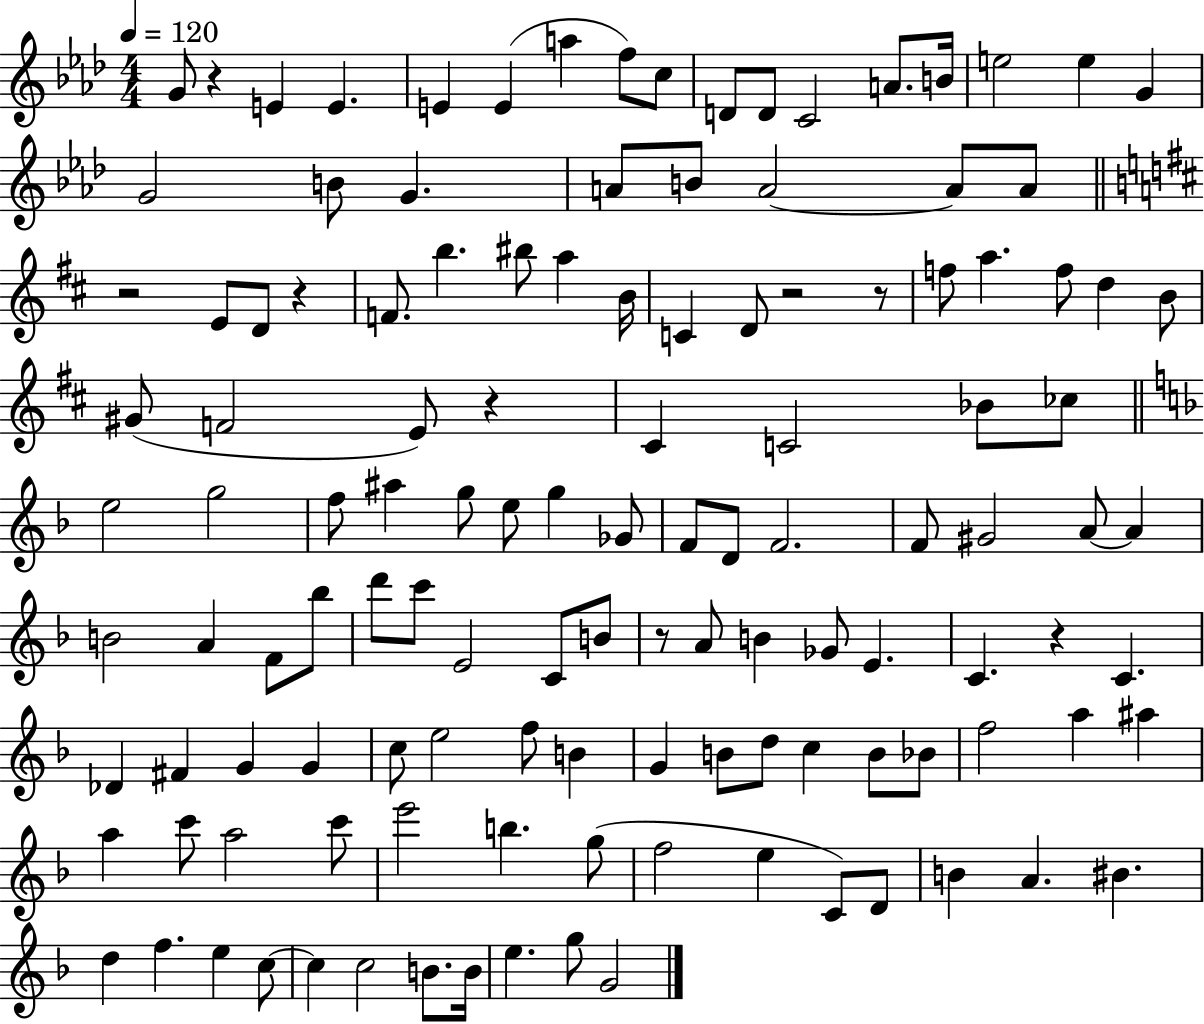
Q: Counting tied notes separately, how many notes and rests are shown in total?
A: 125